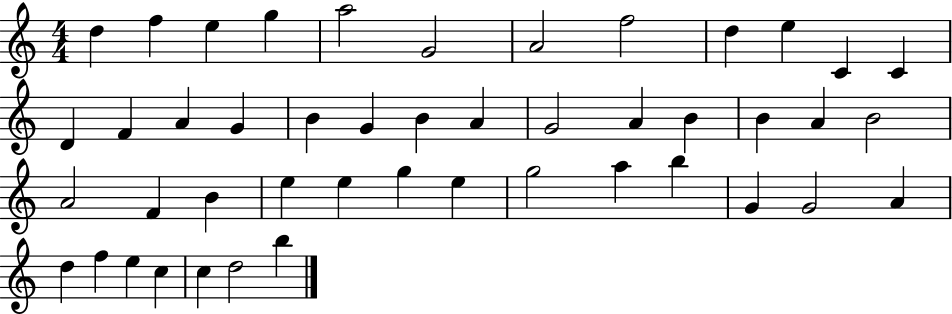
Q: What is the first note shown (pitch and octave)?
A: D5